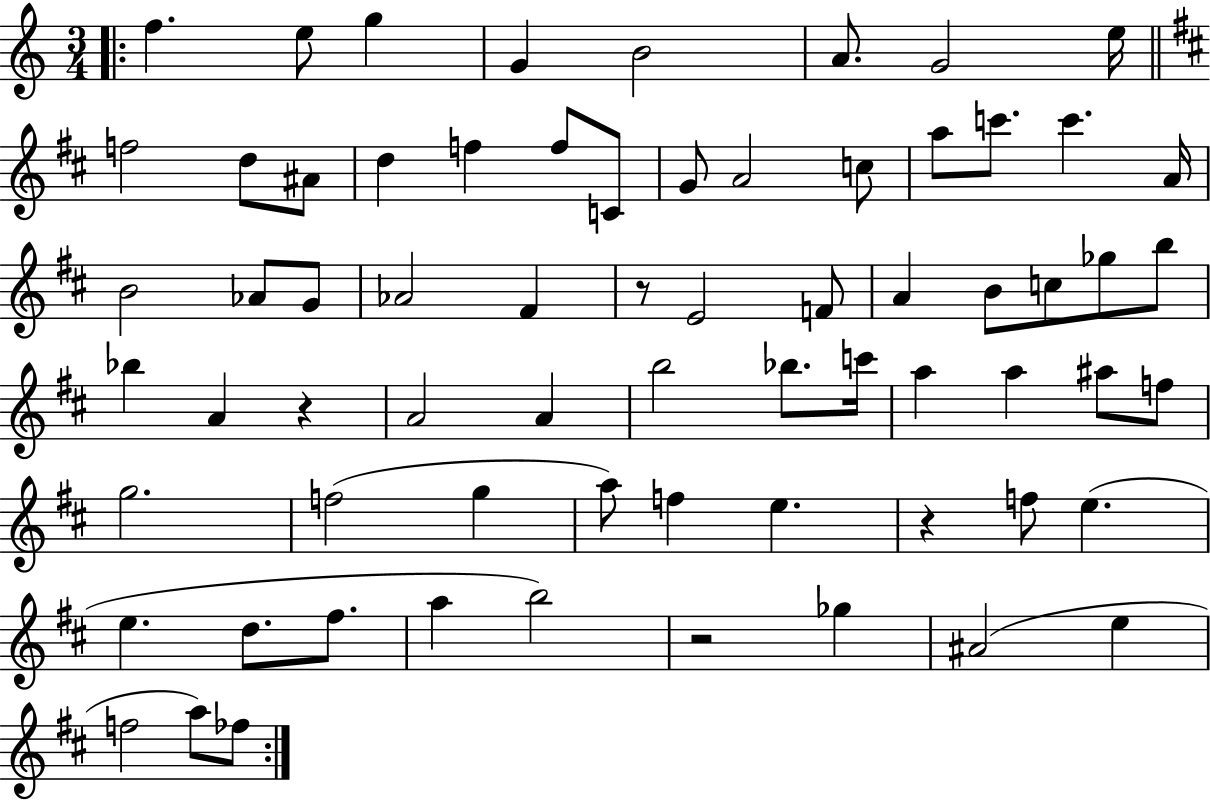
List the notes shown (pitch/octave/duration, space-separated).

F5/q. E5/e G5/q G4/q B4/h A4/e. G4/h E5/s F5/h D5/e A#4/e D5/q F5/q F5/e C4/e G4/e A4/h C5/e A5/e C6/e. C6/q. A4/s B4/h Ab4/e G4/e Ab4/h F#4/q R/e E4/h F4/e A4/q B4/e C5/e Gb5/e B5/e Bb5/q A4/q R/q A4/h A4/q B5/h Bb5/e. C6/s A5/q A5/q A#5/e F5/e G5/h. F5/h G5/q A5/e F5/q E5/q. R/q F5/e E5/q. E5/q. D5/e. F#5/e. A5/q B5/h R/h Gb5/q A#4/h E5/q F5/h A5/e Fb5/e